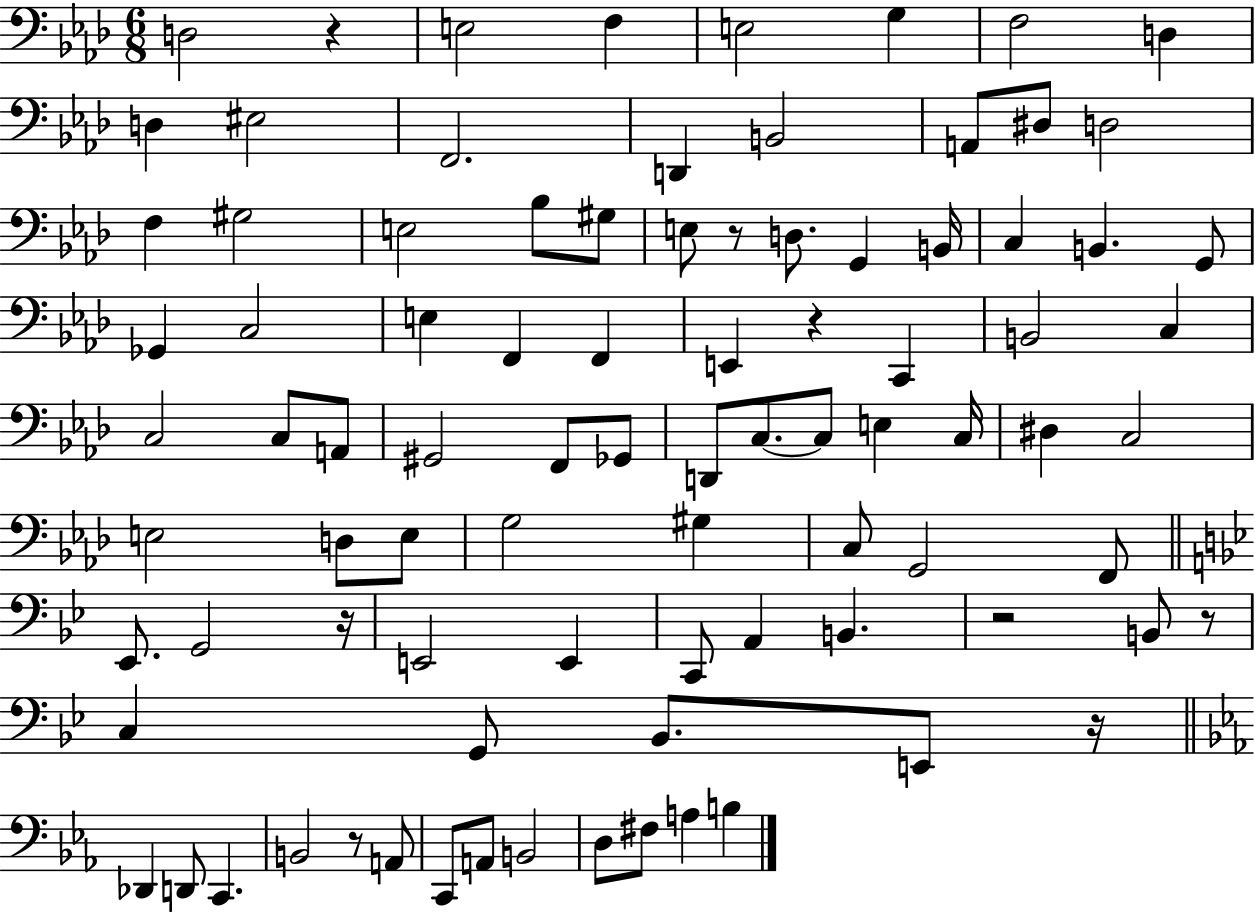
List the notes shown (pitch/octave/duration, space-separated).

D3/h R/q E3/h F3/q E3/h G3/q F3/h D3/q D3/q E#3/h F2/h. D2/q B2/h A2/e D#3/e D3/h F3/q G#3/h E3/h Bb3/e G#3/e E3/e R/e D3/e. G2/q B2/s C3/q B2/q. G2/e Gb2/q C3/h E3/q F2/q F2/q E2/q R/q C2/q B2/h C3/q C3/h C3/e A2/e G#2/h F2/e Gb2/e D2/e C3/e. C3/e E3/q C3/s D#3/q C3/h E3/h D3/e E3/e G3/h G#3/q C3/e G2/h F2/e Eb2/e. G2/h R/s E2/h E2/q C2/e A2/q B2/q. R/h B2/e R/e C3/q G2/e Bb2/e. E2/e R/s Db2/q D2/e C2/q. B2/h R/e A2/e C2/e A2/e B2/h D3/e F#3/e A3/q B3/q